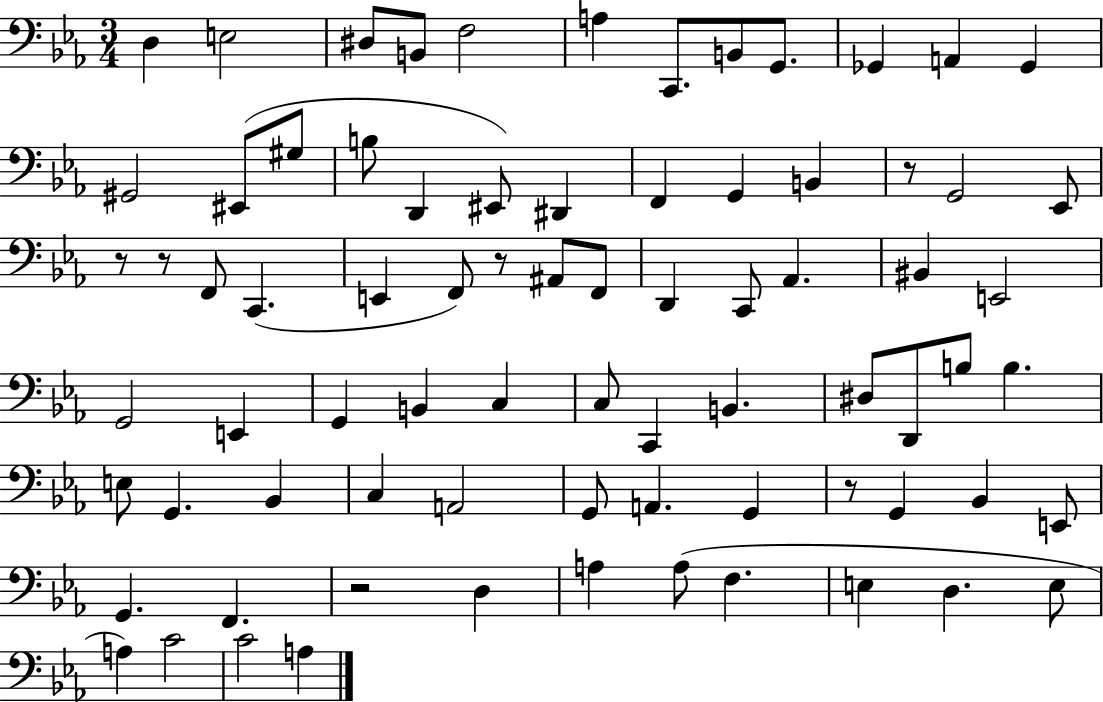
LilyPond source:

{
  \clef bass
  \numericTimeSignature
  \time 3/4
  \key ees \major
  d4 e2 | dis8 b,8 f2 | a4 c,8. b,8 g,8. | ges,4 a,4 ges,4 | \break gis,2 eis,8( gis8 | b8 d,4 eis,8) dis,4 | f,4 g,4 b,4 | r8 g,2 ees,8 | \break r8 r8 f,8 c,4.( | e,4 f,8) r8 ais,8 f,8 | d,4 c,8 aes,4. | bis,4 e,2 | \break g,2 e,4 | g,4 b,4 c4 | c8 c,4 b,4. | dis8 d,8 b8 b4. | \break e8 g,4. bes,4 | c4 a,2 | g,8 a,4. g,4 | r8 g,4 bes,4 e,8 | \break g,4. f,4. | r2 d4 | a4 a8( f4. | e4 d4. e8 | \break a4) c'2 | c'2 a4 | \bar "|."
}